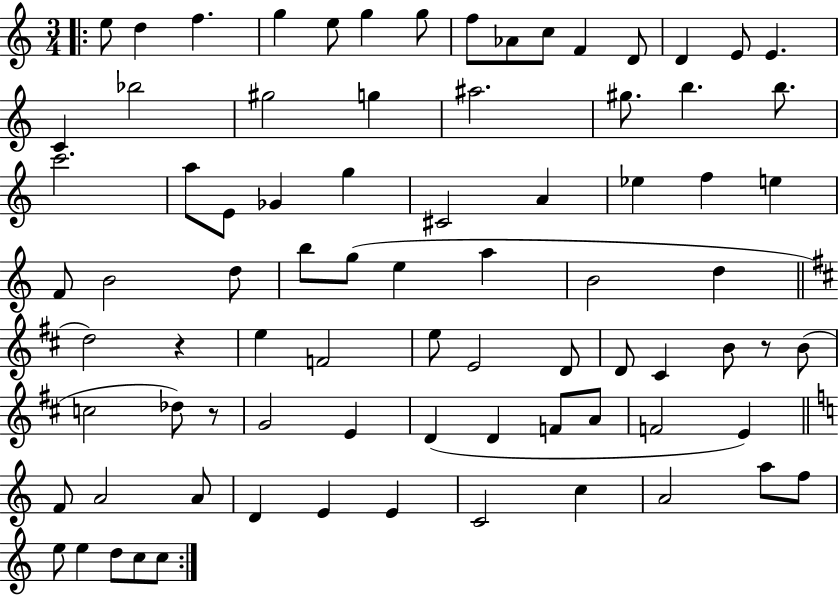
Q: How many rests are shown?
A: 3